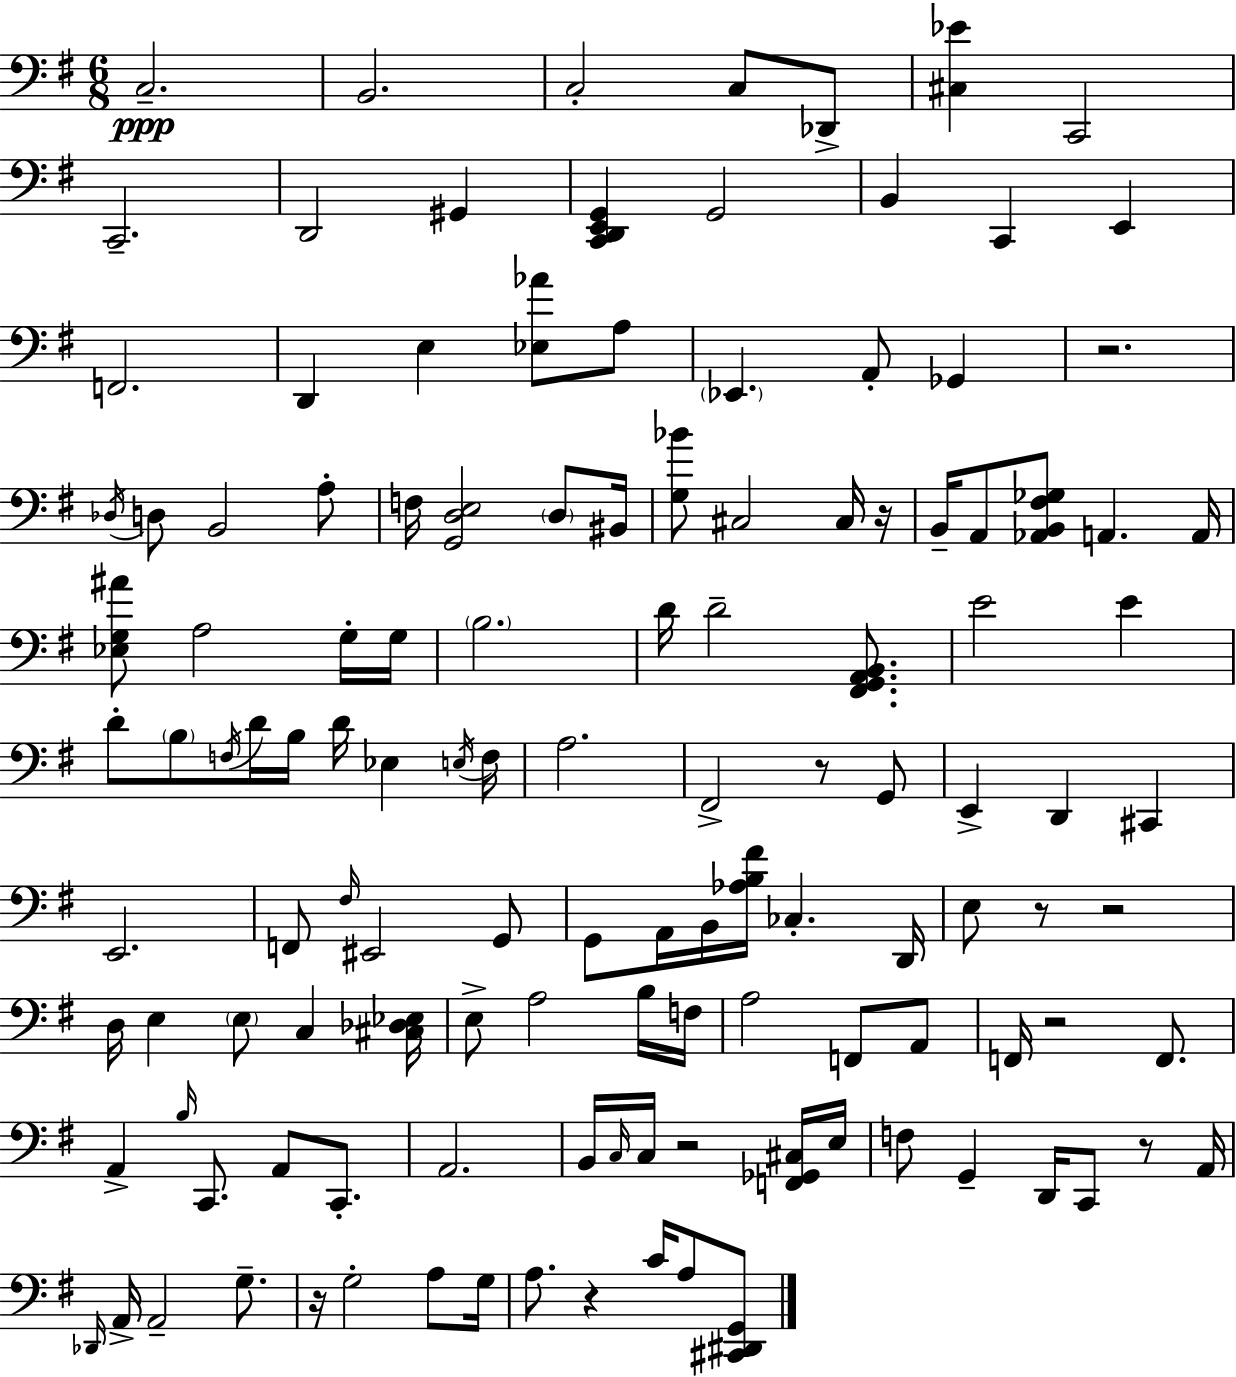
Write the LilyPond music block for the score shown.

{
  \clef bass
  \numericTimeSignature
  \time 6/8
  \key e \minor
  c2.--\ppp | b,2. | c2-. c8 des,8-> | <cis ees'>4 c,2 | \break c,2.-- | d,2 gis,4 | <c, d, e, g,>4 g,2 | b,4 c,4 e,4 | \break f,2. | d,4 e4 <ees aes'>8 a8 | \parenthesize ees,4. a,8-. ges,4 | r2. | \break \acciaccatura { des16 } d8 b,2 a8-. | f16 <g, d e>2 \parenthesize d8 bis,16 | <g bes'>8 cis2 cis16 r16 | b,16-- a,8 <aes, b, fis ges>8 a,4. a,16 | \break <ees g ais'>8 a2 g16-. g16 | \parenthesize b2. | d'16 d'2-- <fis, g, a, b,>8. | e'2 e'4 | \break d'8-. \parenthesize b8 \acciaccatura { f16 } d'16 b16 d'16 ees4 \acciaccatura { e16 } f16 | a2. | fis,2-> r8 g,8 | e,4-> d,4 cis,4 | \break e,2. | f,8 \grace { fis16 } eis,2 g,8 | g,8 a,16 b,16 <aes b fis'>16 ces4.-. d,16 | e8 r8 r2 | \break d16 e4 \parenthesize e8 c4 <cis des ees>16 | e8-> a2 b16 f16 | a2 f,8 a,8 | f,16 r2 f,8. | \break a,4-> \grace { b16 } c,8. a,8 c,8.-. | a,2. | b,16 \grace { c16 } c16 r2 <f, ges, cis>16 e16 | f8 g,4-- d,16 c,8 r8 a,16 | \break \grace { des,16 } a,16-> a,2-- g8.-- | r16 g2-. a8 g16 | a8. r4 c'16 a8 <cis, dis, g,>8 | \bar "|."
}